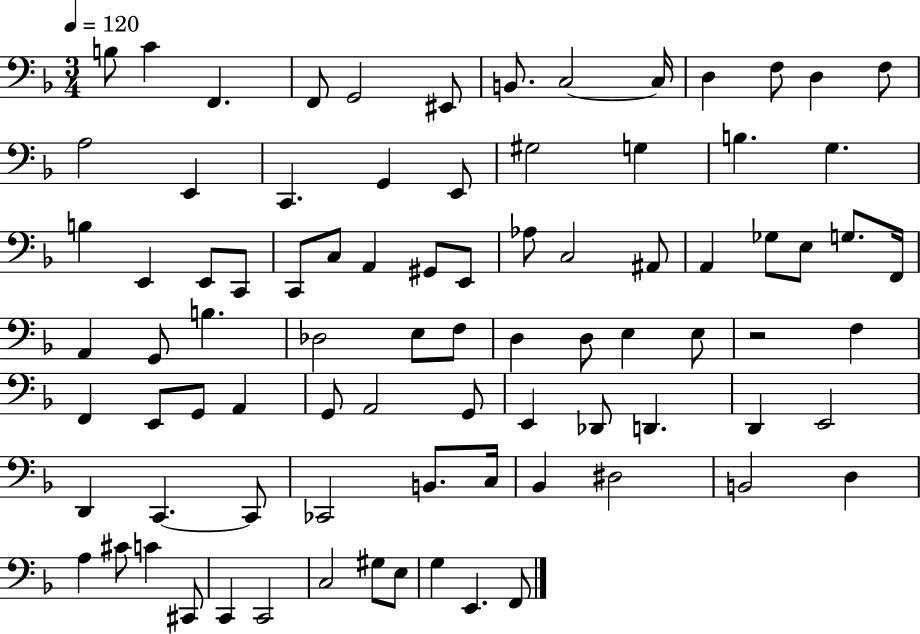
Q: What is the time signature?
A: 3/4